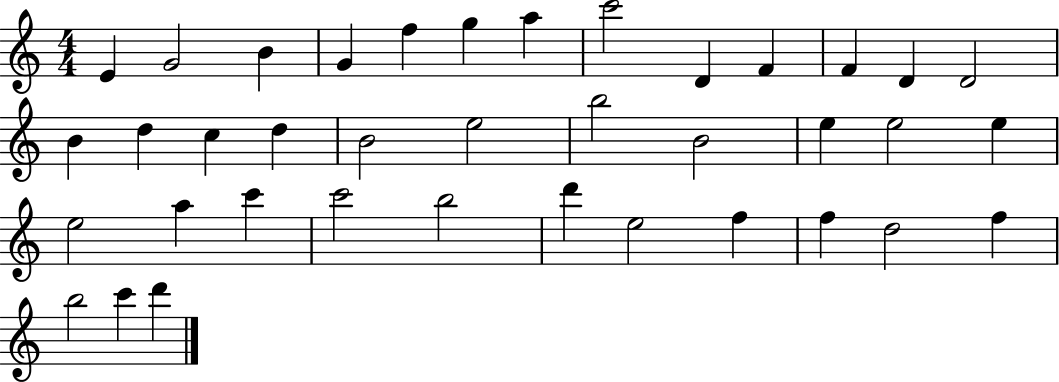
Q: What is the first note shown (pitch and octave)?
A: E4